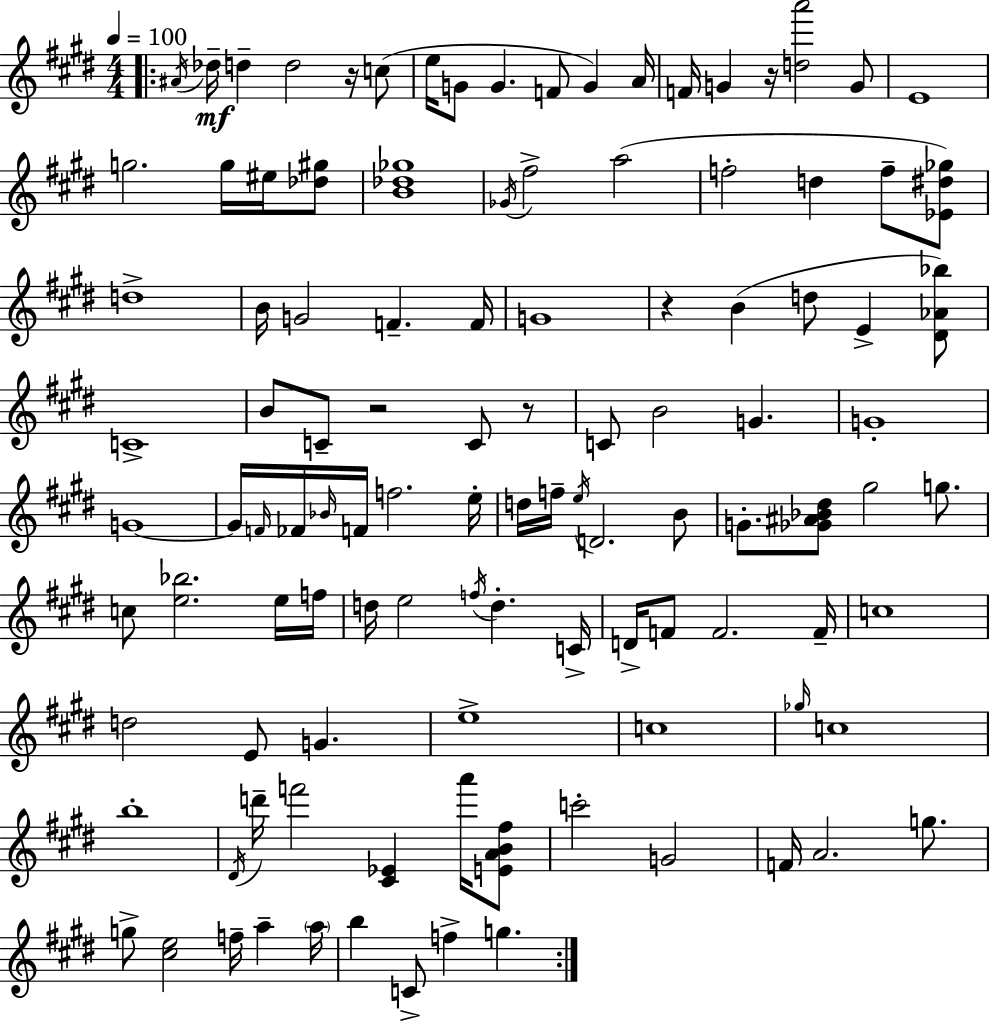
{
  \clef treble
  \numericTimeSignature
  \time 4/4
  \key e \major
  \tempo 4 = 100
  \repeat volta 2 { \bar ".|:" \acciaccatura { ais'16 }\mf des''16-- d''4-- d''2 r16 c''8( | e''16 g'8 g'4. f'8 g'4) a'16 | f'16 g'4 r16 <d'' a'''>2 g'8 | e'1 | \break g''2. g''16 eis''16 <des'' gis''>8 | <b' des'' ges''>1 | \acciaccatura { ges'16 } fis''2-> a''2( | f''2-. d''4 f''8-- <ees' dis'' ges''>8) | \break d''1-> | b'16 g'2 f'4.-- f'16 | g'1 | r4 b'4( d''8 e'4-> <dis' aes' bes''>8) | \break c'1-> | b'8 c'8-- r2 c'8 r8 | c'8 b'2 g'4. | g'1-. | \break g'1~ | g'16 \grace { f'16 } fes'16 \grace { bes'16 } f'16 f''2. e''16-. | d''16 f''16-- \acciaccatura { e''16 } d'2. b'8 | g'8.-. <ges' ais' bes' dis''>8 gis''2 g''8. | \break c''8 <e'' bes''>2. e''16 f''16 | d''16 e''2 \acciaccatura { f''16 } d''4.-. c'16-> | d'16-> f'8 f'2. f'16-- | c''1 | \break d''2 e'8 g'4. | e''1-> | c''1 | \grace { ges''16 } c''1 | \break b''1-. | \acciaccatura { dis'16 } d'''16-- f'''2 <cis' ees'>4 a'''16 <e' a' b' fis''>8 | c'''2-. g'2 | f'16 a'2. g''8. | \break g''8-> <cis'' e''>2 f''16-- a''4-- \parenthesize a''16 | b''4 c'8-> f''4-> g''4. | }
}